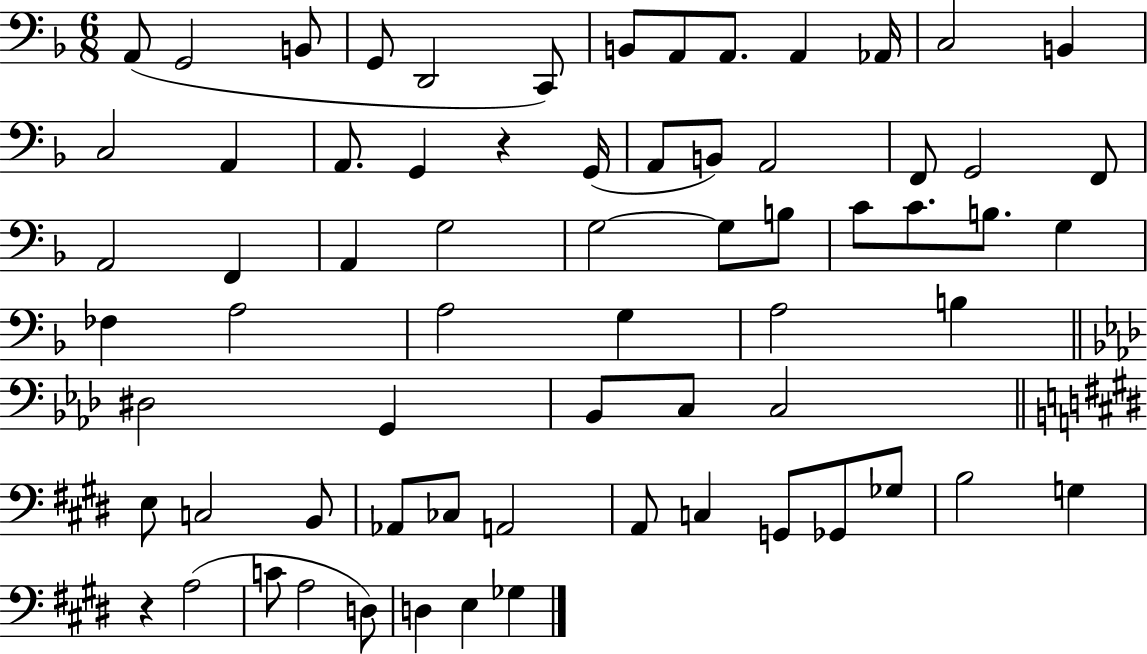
X:1
T:
M:6/8
L:1/8
K:F clef=bass
(A,, G,,4 =B,, | G,, D,,4 C,,) | =B,, A,, A,,3/2 A,,2 _A,,/2 | C,4 =B,,2 |
C,4 A,,2 | A,,3/2 G,,2 z2 (G,,/2 | A,, =B,,) A,,4 | F,, G,,4 F,, |
A,,4 F,,2 | A,,2 G,4 | G,4- G, =B, | C C3/2 =B,3/2 G,2 |
_F,2 A,4 | A,4 G,2 | A,4 =B,2 ||
K:Ab clef=bass
^D,4 G,,2 | B,, C, C,4 ||
K:E clef=bass
E, =C,4 B,, | _A,, _C, =A,,4 | A,, =C,2 =G,, _G,, _G, | B,4 =G,2 |
z2 (A,4 | =C A,4 =D,) | =D,2 E,2 _G,2 |]